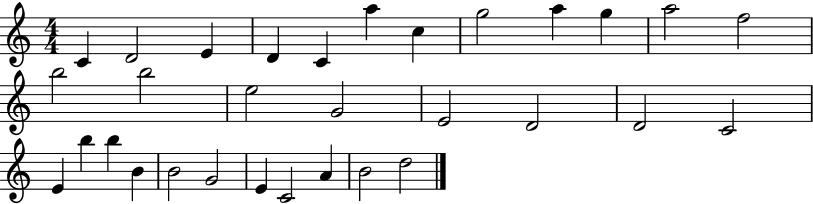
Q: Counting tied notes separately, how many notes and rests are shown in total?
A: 31